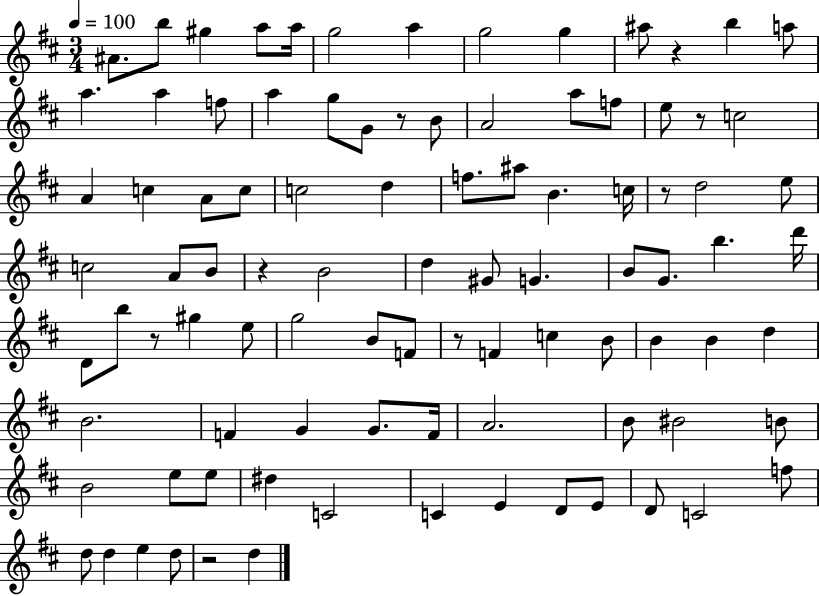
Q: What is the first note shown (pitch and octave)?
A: A#4